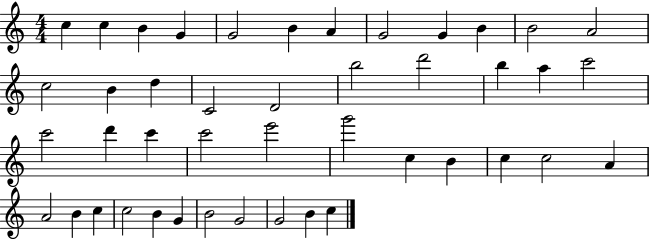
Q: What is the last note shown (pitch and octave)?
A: C5